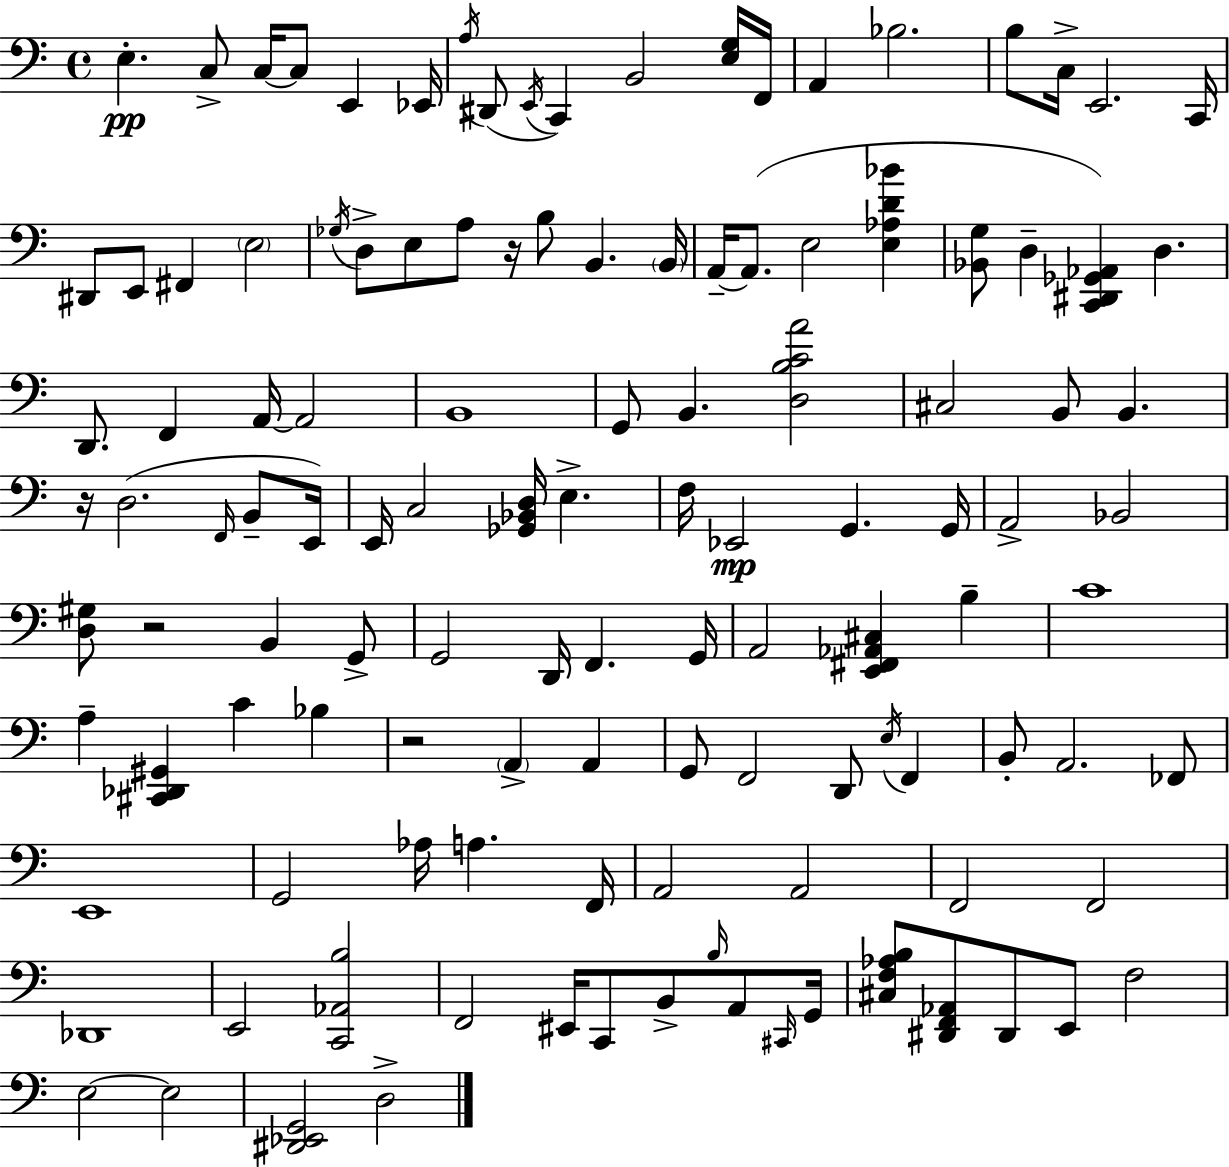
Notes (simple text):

E3/q. C3/e C3/s C3/e E2/q Eb2/s {A3/s} D#2/e {E2/s} C2/q B2/h [E3,G3]/s F2/s A2/q Bb3/h. B3/e C3/s E2/h. C2/s D#2/e E2/e F#2/q E3/h {Gb3/s} D3/e E3/e A3/e R/s B3/e B2/q. B2/s A2/s A2/e. E3/h [E3,Ab3,D4,Bb4]/q [Bb2,G3]/e D3/q [C2,D#2,Gb2,Ab2]/q D3/q. D2/e. F2/q A2/s A2/h B2/w G2/e B2/q. [D3,B3,C4,A4]/h C#3/h B2/e B2/q. R/s D3/h. {F2/s} B2/e E2/s E2/s C3/h [Gb2,Bb2,D3]/s E3/q. F3/s Eb2/h G2/q. G2/s A2/h Bb2/h [D3,G#3]/e R/h B2/q G2/e G2/h D2/s F2/q. G2/s A2/h [E2,F#2,Ab2,C#3]/q B3/q C4/w A3/q [C#2,Db2,G#2]/q C4/q Bb3/q R/h A2/q A2/q G2/e F2/h D2/e {E3/s} F2/q B2/e A2/h. Fb2/e E2/w G2/h Ab3/s A3/q. F2/s A2/h A2/h F2/h F2/h Db2/w E2/h [C2,Ab2,B3]/h F2/h E#2/s C2/e B2/e {B3/s} A2/e {C#2/s} G2/s [C#3,F3,Ab3,B3]/e [D#2,F2,Ab2]/e D#2/e E2/e F3/h E3/h E3/h [D#2,Eb2,G2]/h D3/h